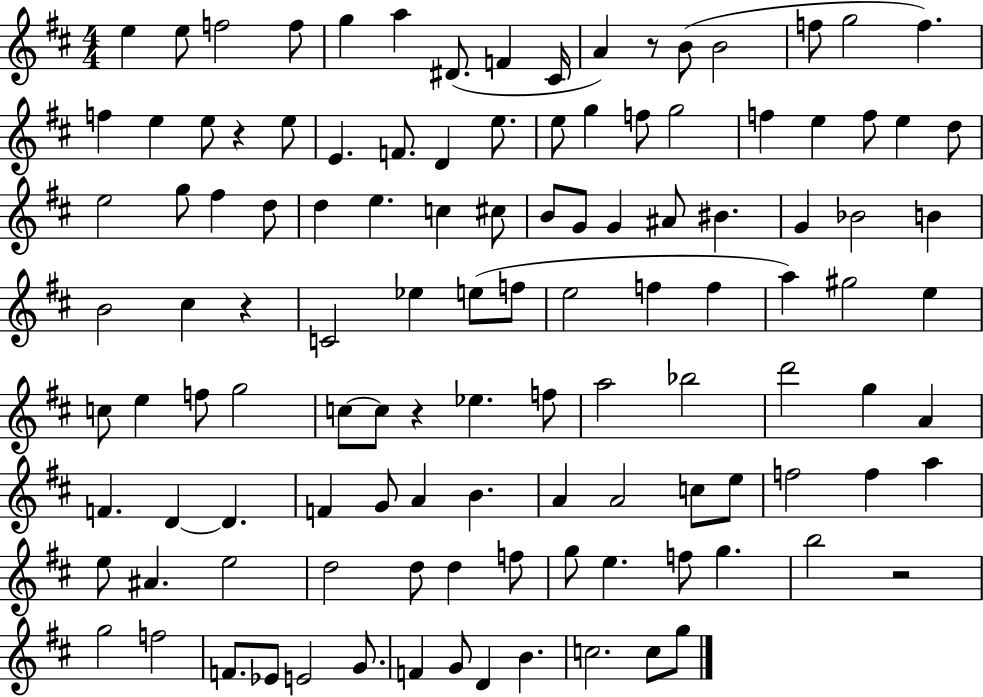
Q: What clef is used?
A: treble